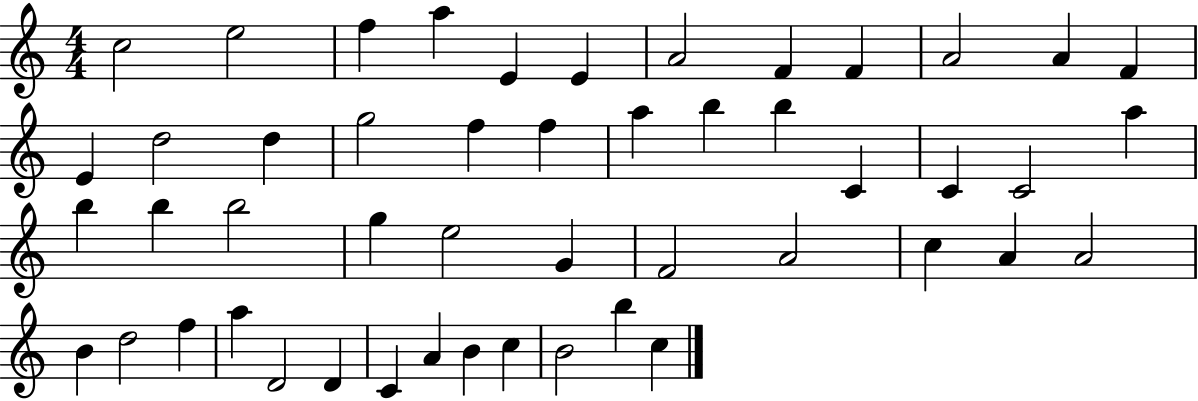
C5/h E5/h F5/q A5/q E4/q E4/q A4/h F4/q F4/q A4/h A4/q F4/q E4/q D5/h D5/q G5/h F5/q F5/q A5/q B5/q B5/q C4/q C4/q C4/h A5/q B5/q B5/q B5/h G5/q E5/h G4/q F4/h A4/h C5/q A4/q A4/h B4/q D5/h F5/q A5/q D4/h D4/q C4/q A4/q B4/q C5/q B4/h B5/q C5/q